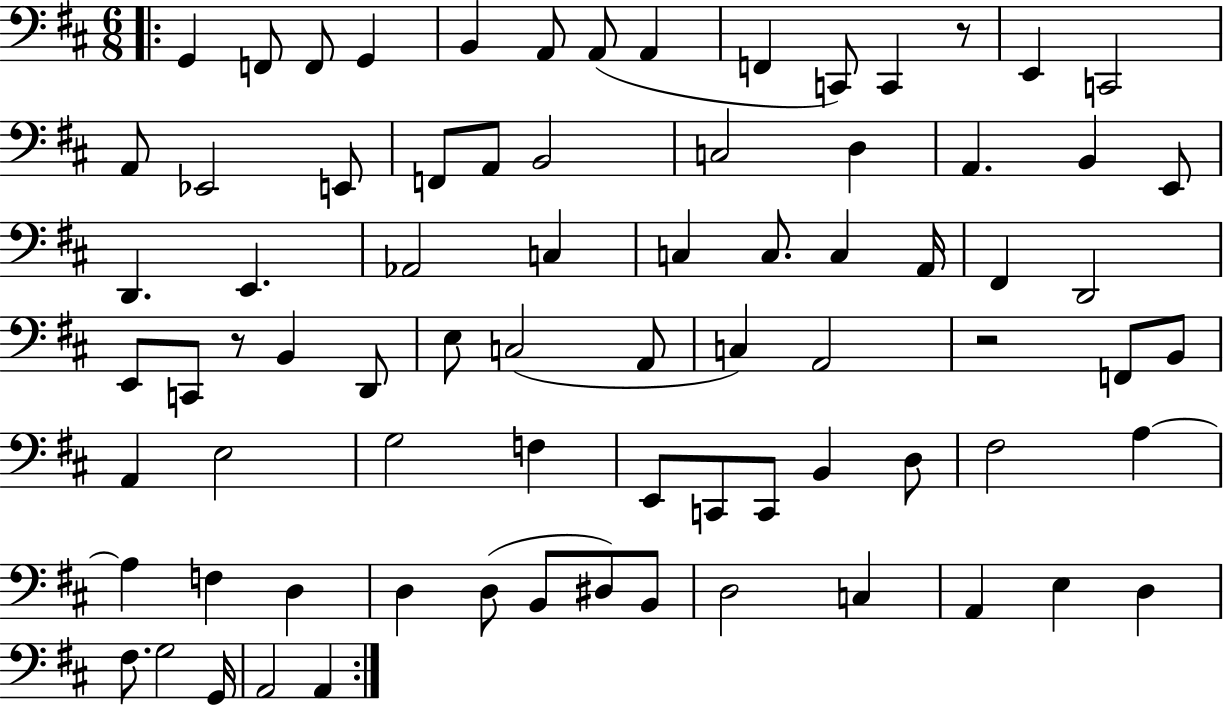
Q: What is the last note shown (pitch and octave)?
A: A2